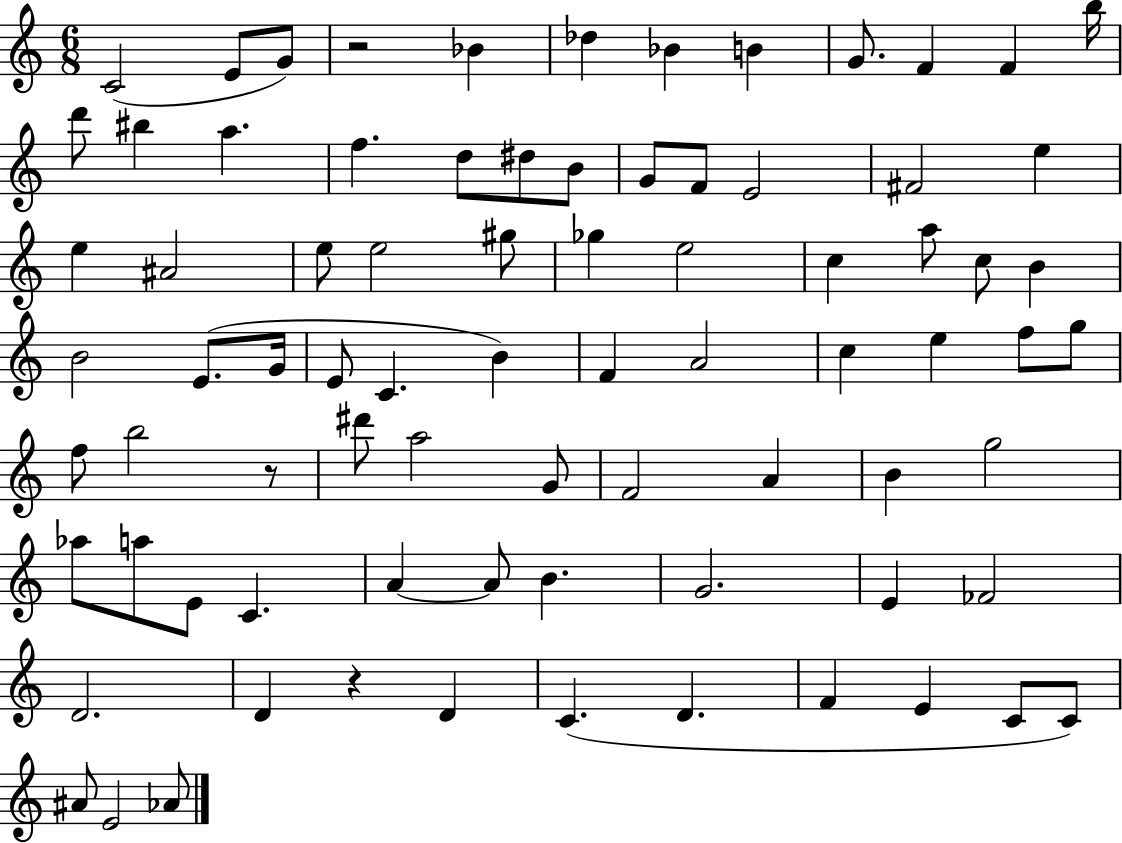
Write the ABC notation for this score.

X:1
T:
M:6/8
L:1/8
K:C
(C4 E G) | z4 _B2 | _d2 _B2 =B2 | G3/2 F2 F2 b/2 |
d' ^b2 a3 | f3 d ^d B | G F E4 | ^F4 e2 |
e2 ^A4 | e e4 ^g | _g2 e4 | c2 a c B2 |
B4 (E3/2 G/2 | E C3 B2) | F2 A4 | c2 e2 f g |
f b4 z | ^d' a4 G | F4 A2 | B2 g4 |
_a =a E C3 | A2- A B3 | G6 | E2 _F4 |
D6 | D2 z2 D2 | (C3 D3 | F2 E2 C C) |
^A E4 _A |]